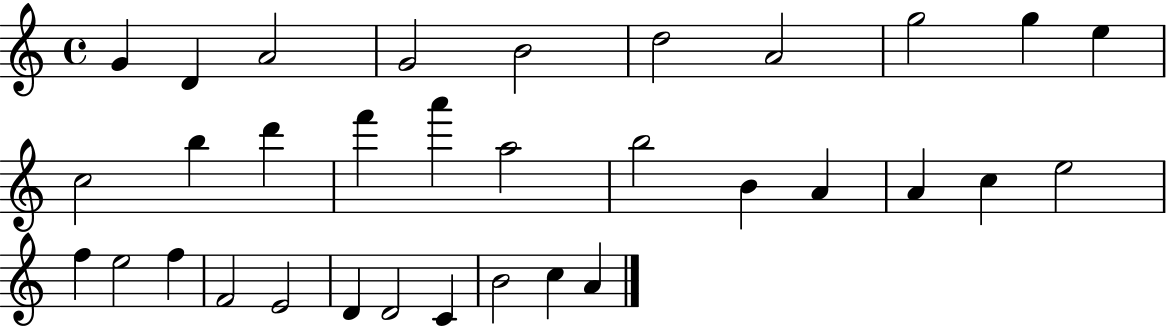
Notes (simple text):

G4/q D4/q A4/h G4/h B4/h D5/h A4/h G5/h G5/q E5/q C5/h B5/q D6/q F6/q A6/q A5/h B5/h B4/q A4/q A4/q C5/q E5/h F5/q E5/h F5/q F4/h E4/h D4/q D4/h C4/q B4/h C5/q A4/q